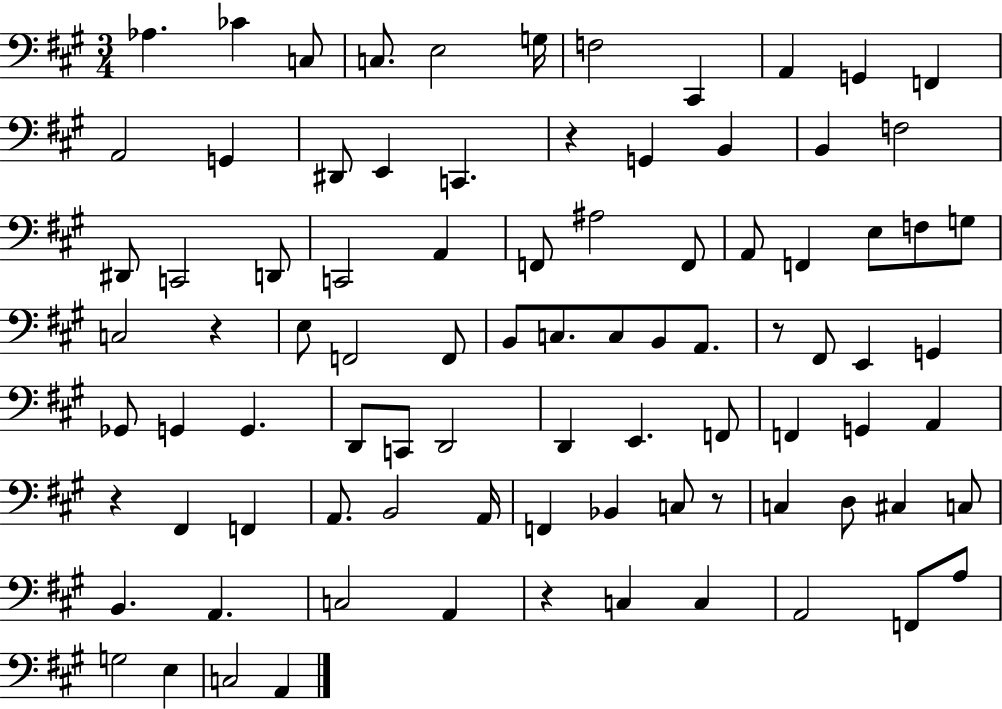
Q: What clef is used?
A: bass